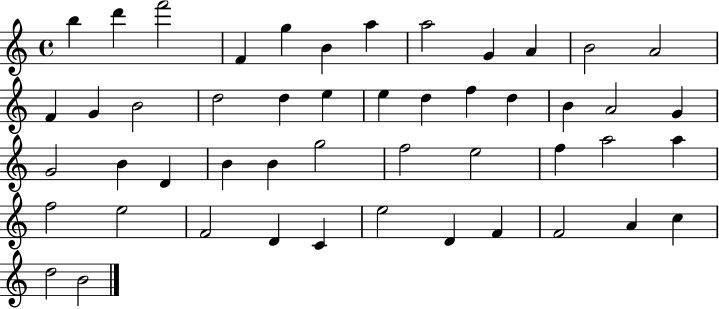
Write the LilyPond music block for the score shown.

{
  \clef treble
  \time 4/4
  \defaultTimeSignature
  \key c \major
  b''4 d'''4 f'''2 | f'4 g''4 b'4 a''4 | a''2 g'4 a'4 | b'2 a'2 | \break f'4 g'4 b'2 | d''2 d''4 e''4 | e''4 d''4 f''4 d''4 | b'4 a'2 g'4 | \break g'2 b'4 d'4 | b'4 b'4 g''2 | f''2 e''2 | f''4 a''2 a''4 | \break f''2 e''2 | f'2 d'4 c'4 | e''2 d'4 f'4 | f'2 a'4 c''4 | \break d''2 b'2 | \bar "|."
}